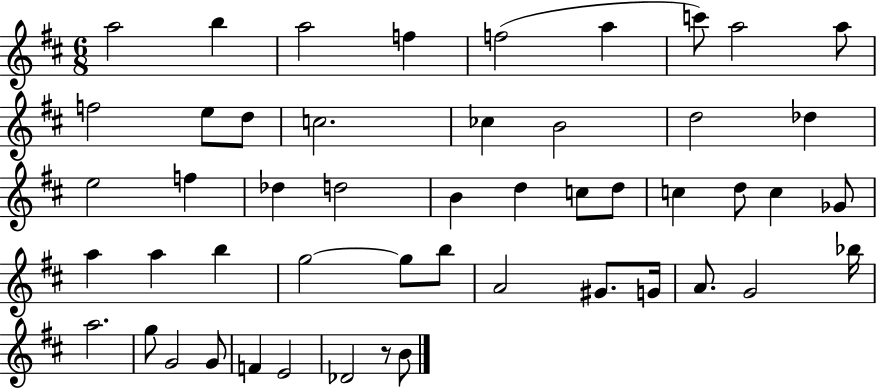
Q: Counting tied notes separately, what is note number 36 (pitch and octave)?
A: A4